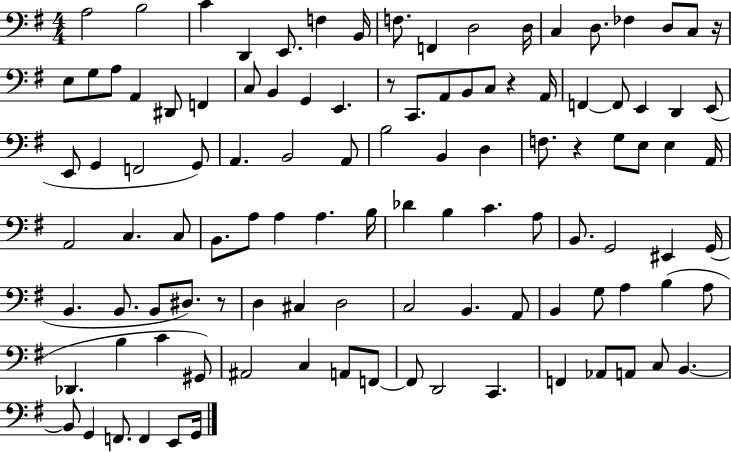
{
  \clef bass
  \numericTimeSignature
  \time 4/4
  \key g \major
  a2 b2 | c'4 d,4 e,8. f4 b,16 | f8. f,4 d2 d16 | c4 d8. fes4 d8 c8 r16 | \break e8 g8 a8 a,4 dis,8 f,4 | c8 b,4 g,4 e,4. | r8 c,8. a,8 b,8 c8 r4 a,16 | f,4~ f,8 e,4 d,4 e,8( | \break e,8 g,4 f,2 g,8) | a,4. b,2 a,8 | b2 b,4 d4 | f8. r4 g8 e8 e4 a,16 | \break a,2 c4. c8 | b,8. a8 a4 a4. b16 | des'4 b4 c'4. a8 | b,8. g,2 eis,4 g,16( | \break b,4. b,8. b,8 dis8.) r8 | d4 cis4 d2 | c2 b,4. a,8 | b,4 g8 a4 b4( a8 | \break des,4. b4 c'4 gis,8) | ais,2 c4 a,8 f,8~ | f,8 d,2 c,4. | f,4 aes,8 a,8 c8 b,4.~ | \break b,8 g,4 f,8. f,4 e,8 g,16 | \bar "|."
}